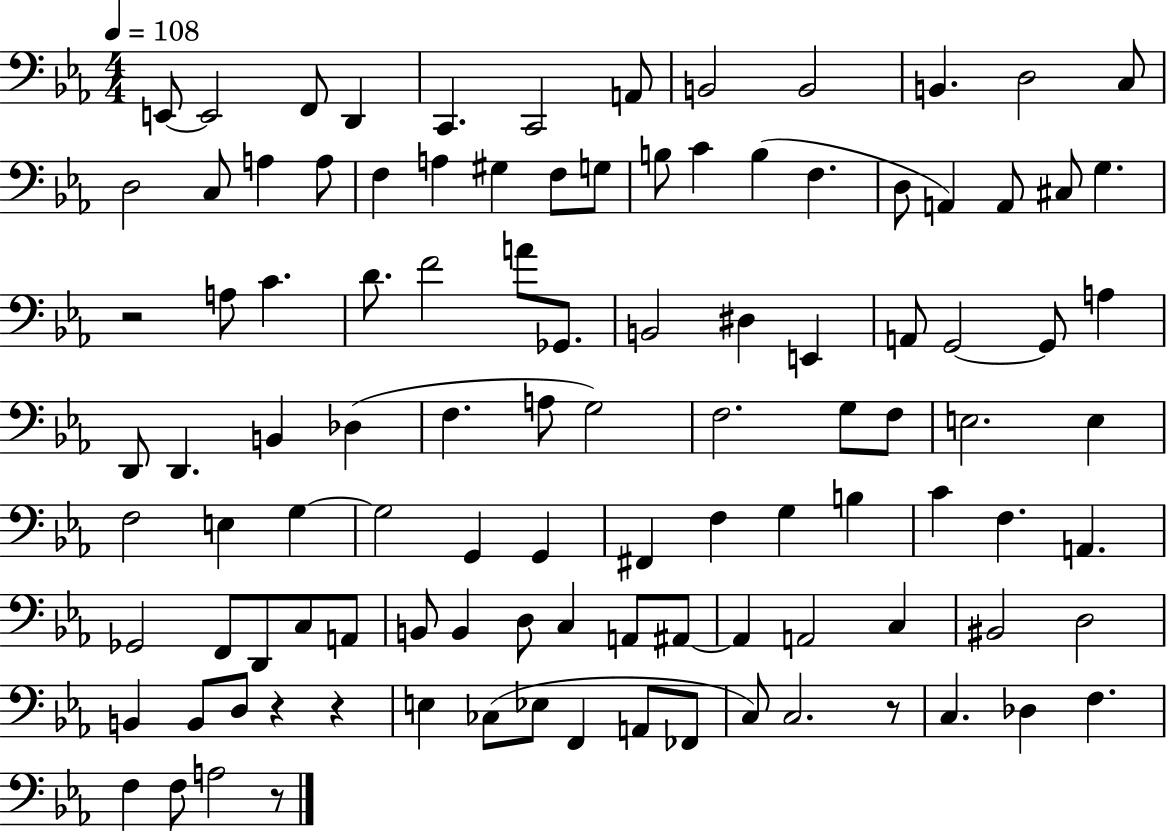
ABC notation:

X:1
T:
M:4/4
L:1/8
Q:1/4=108
K:Eb clef=bass
=E,,- =E,,4 F,, D,,2 | C,,3 C,,4 =A,, | =B,,4 =B,,4 | =B,,3 D,4 C, |
D,4 C, =A,2 =A, | F,2 =A,2 ^G,2 F, =G, | =B, C2 (=B,2 F,3 | D, =A,,2) =A,, ^C, G,3 |
z4 =A, C3 | D3/2 F4 =A _G,,3/2 | =B,,4 ^D,2 =E,,2 | =A,, G,,4- G,, =A,2 |
D,, D,,3 =B,,2 (_D,2 | F,3 =A, G,4) | F,6 G, F, | =E,6 =E,2 |
F,4 =E,2 G,2- | G,4 G,,2 G,,2 | ^F,,2 =F,2 G,2 =B,2 | C2 F,3 =A,,3 |
_G,,4 F,, D,, C, =A,, | =B,, =B,,2 D, C,2 =A,, ^A,,- | ^A,,2 =A,,4 C,2 | ^B,,4 D,4 |
=B,,2 =B,, D, z2 z2 | =E,2 (_C, _E, F,,2 =A,, _F,, | C,) C,6 z | C,3 _D,2 F,3 |
F,2 F, =A,4 z |]